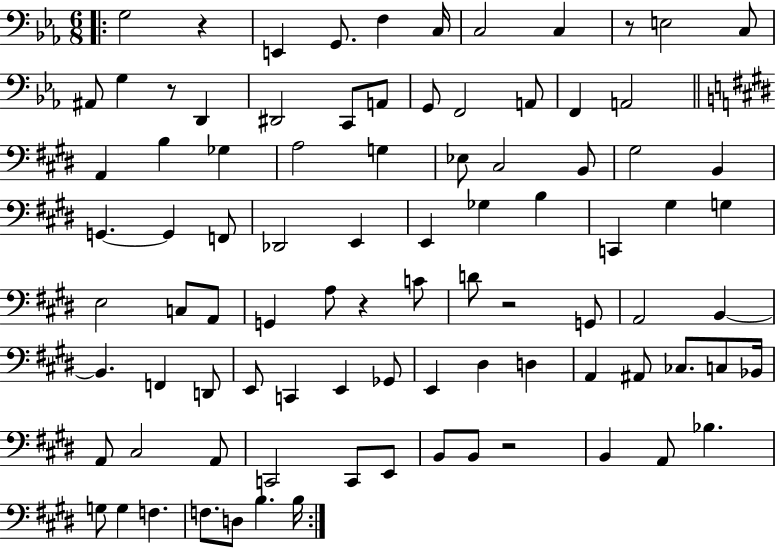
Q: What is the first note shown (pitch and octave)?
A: G3